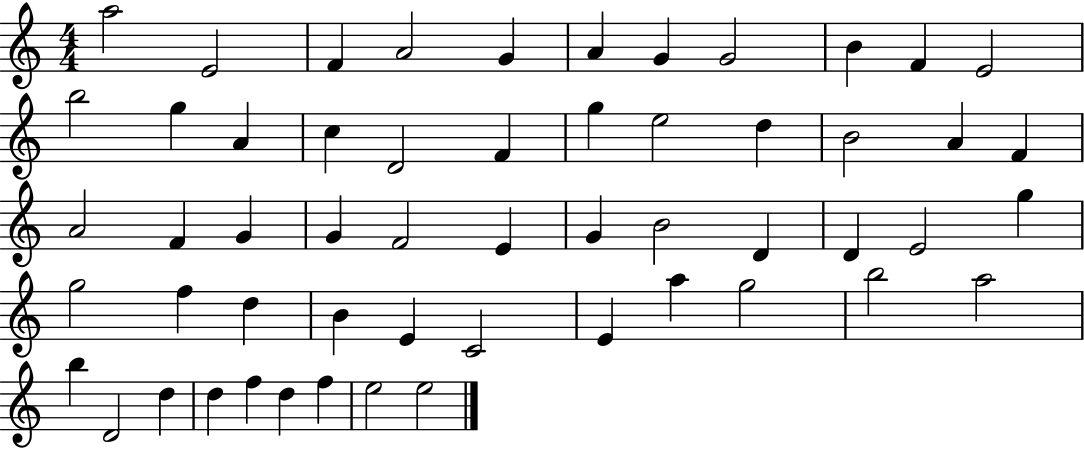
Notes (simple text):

A5/h E4/h F4/q A4/h G4/q A4/q G4/q G4/h B4/q F4/q E4/h B5/h G5/q A4/q C5/q D4/h F4/q G5/q E5/h D5/q B4/h A4/q F4/q A4/h F4/q G4/q G4/q F4/h E4/q G4/q B4/h D4/q D4/q E4/h G5/q G5/h F5/q D5/q B4/q E4/q C4/h E4/q A5/q G5/h B5/h A5/h B5/q D4/h D5/q D5/q F5/q D5/q F5/q E5/h E5/h